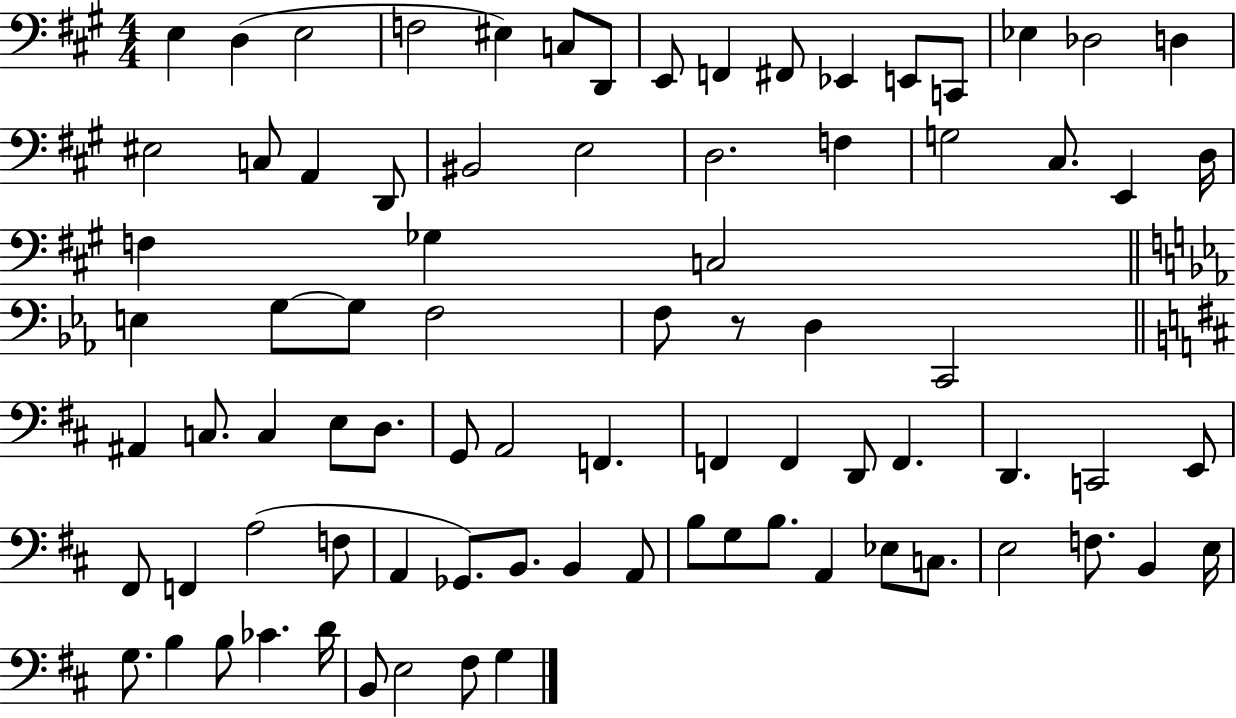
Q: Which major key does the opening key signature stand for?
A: A major